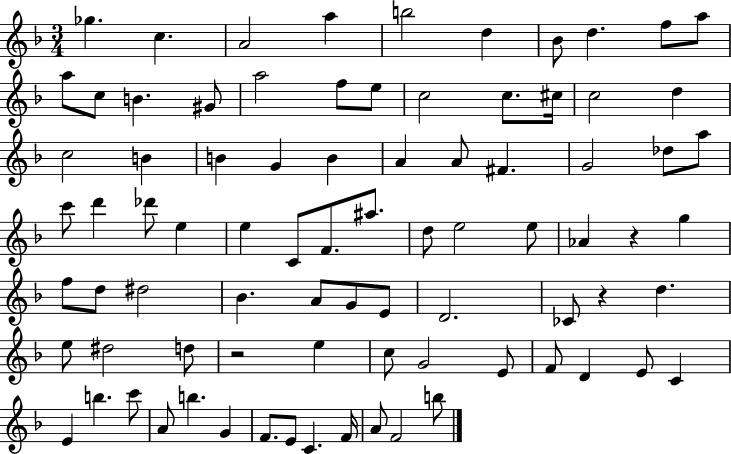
Gb5/q. C5/q. A4/h A5/q B5/h D5/q Bb4/e D5/q. F5/e A5/e A5/e C5/e B4/q. G#4/e A5/h F5/e E5/e C5/h C5/e. C#5/s C5/h D5/q C5/h B4/q B4/q G4/q B4/q A4/q A4/e F#4/q. G4/h Db5/e A5/e C6/e D6/q Db6/e E5/q E5/q C4/e F4/e. A#5/e. D5/e E5/h E5/e Ab4/q R/q G5/q F5/e D5/e D#5/h Bb4/q. A4/e G4/e E4/e D4/h. Cb4/e R/q D5/q. E5/e D#5/h D5/e R/h E5/q C5/e G4/h E4/e F4/e D4/q E4/e C4/q E4/q B5/q. C6/e A4/e B5/q. G4/q F4/e. E4/e C4/q. F4/s A4/e F4/h B5/e